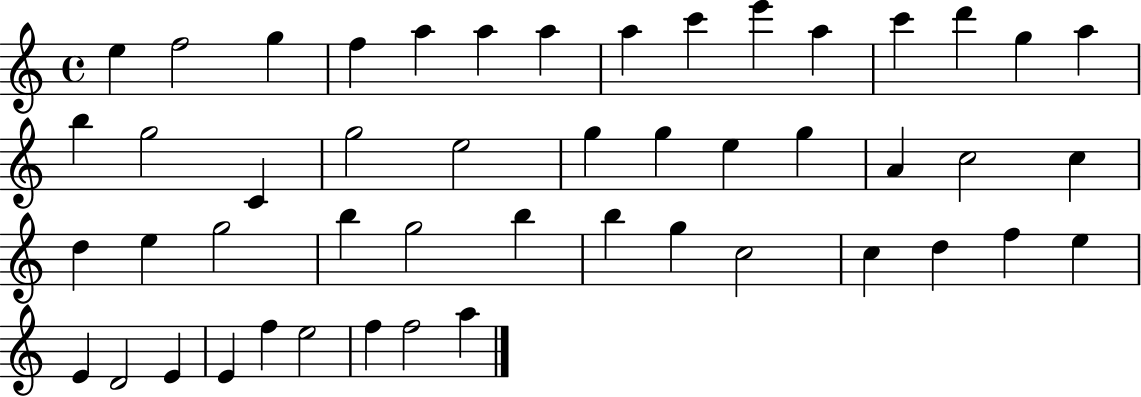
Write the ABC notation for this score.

X:1
T:
M:C
L:1/8
K:C
e2 f4 g2 | f2 a2 a2 a2 | a2 c'2 e'2 a2 | c'2 d'2 g2 a2 |
b2 g4 C2 | g4 e4 | g2 g2 e2 g2 | A2 c4 c2 |
d2 e2 g4 | b2 g4 b2 | b2 g2 c4 | c2 d2 f2 e2 |
E2 D4 E2 | E2 f2 e4 | f2 f4 a2 |]